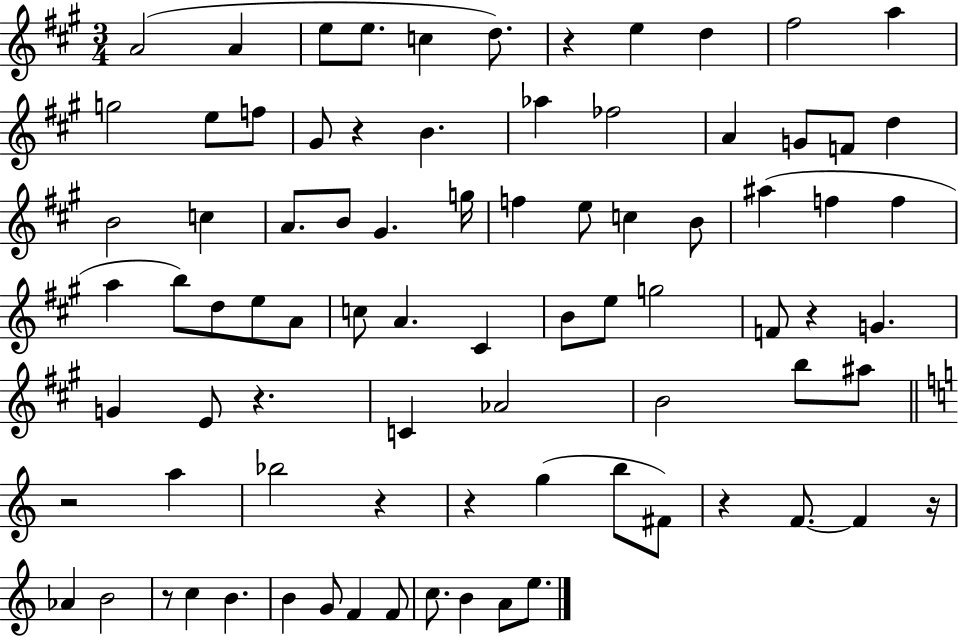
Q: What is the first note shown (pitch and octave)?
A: A4